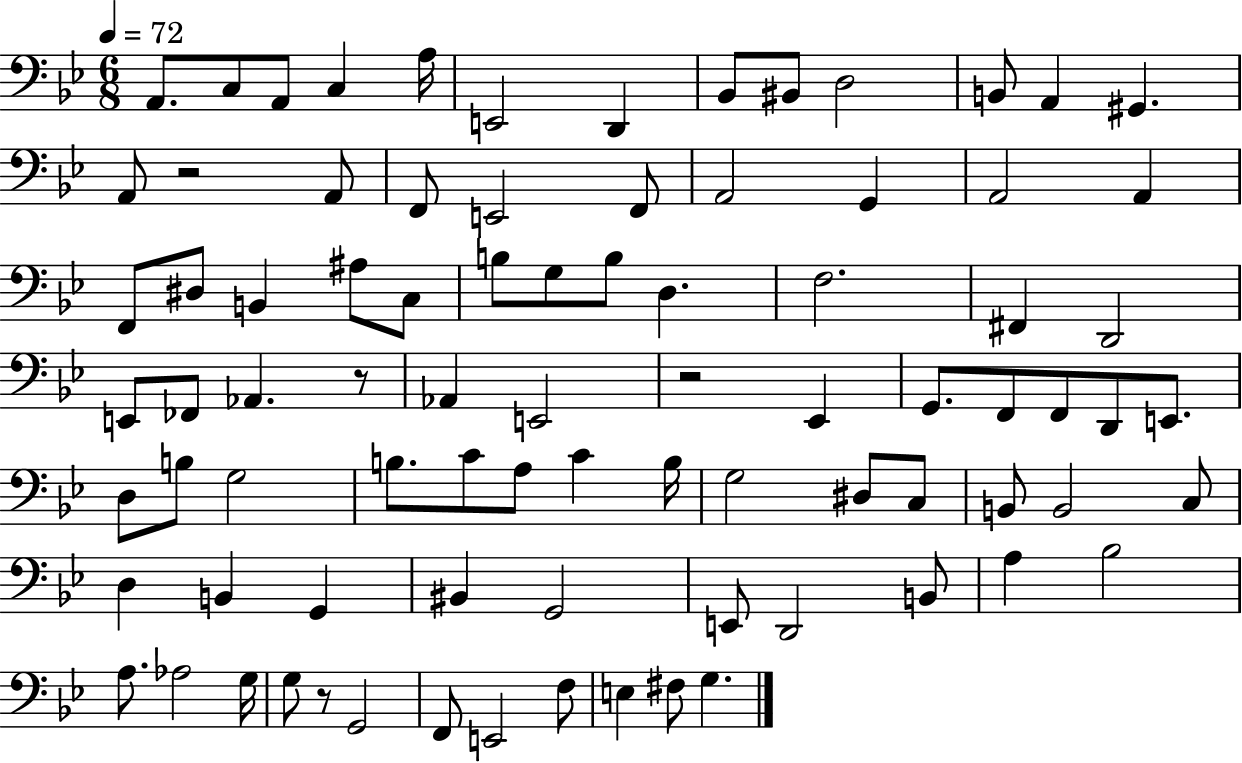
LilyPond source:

{
  \clef bass
  \numericTimeSignature
  \time 6/8
  \key bes \major
  \tempo 4 = 72
  a,8. c8 a,8 c4 a16 | e,2 d,4 | bes,8 bis,8 d2 | b,8 a,4 gis,4. | \break a,8 r2 a,8 | f,8 e,2 f,8 | a,2 g,4 | a,2 a,4 | \break f,8 dis8 b,4 ais8 c8 | b8 g8 b8 d4. | f2. | fis,4 d,2 | \break e,8 fes,8 aes,4. r8 | aes,4 e,2 | r2 ees,4 | g,8. f,8 f,8 d,8 e,8. | \break d8 b8 g2 | b8. c'8 a8 c'4 b16 | g2 dis8 c8 | b,8 b,2 c8 | \break d4 b,4 g,4 | bis,4 g,2 | e,8 d,2 b,8 | a4 bes2 | \break a8. aes2 g16 | g8 r8 g,2 | f,8 e,2 f8 | e4 fis8 g4. | \break \bar "|."
}